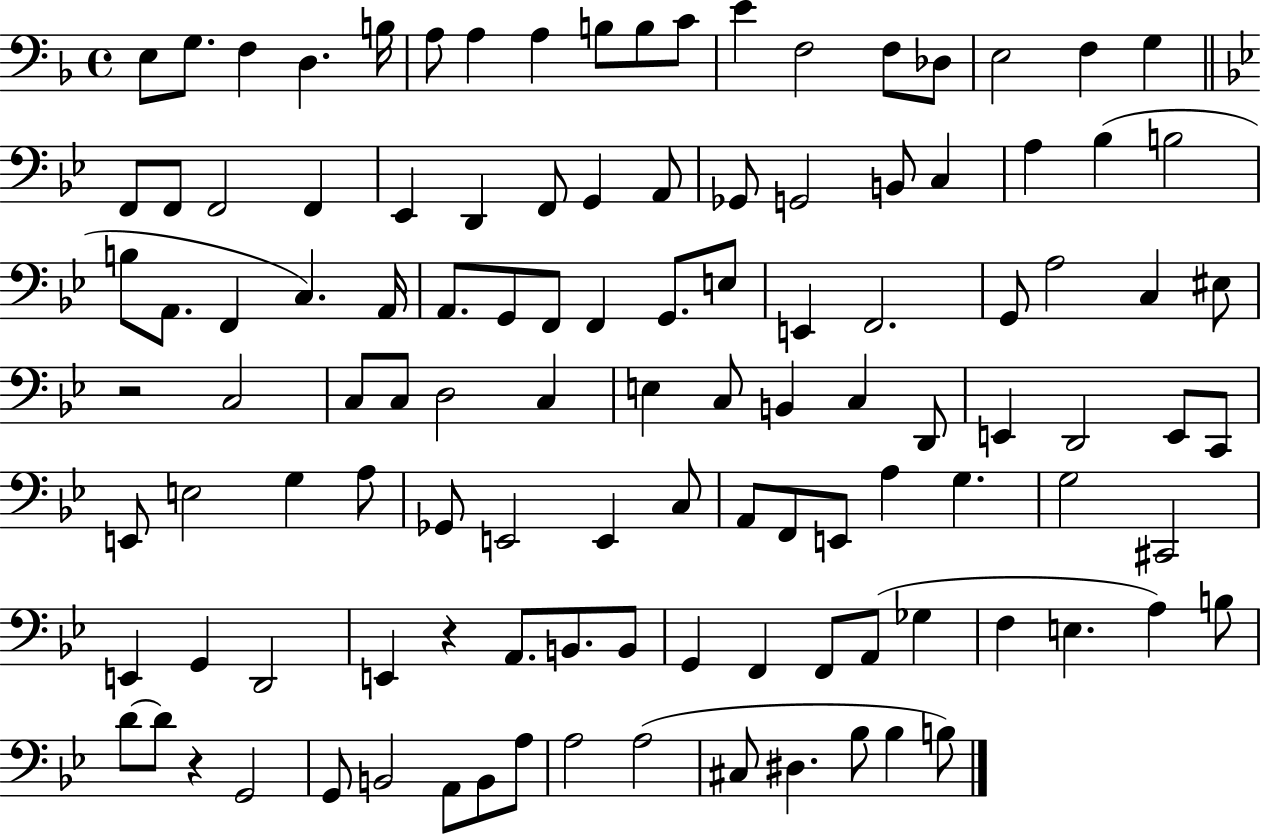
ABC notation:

X:1
T:
M:C
L:1/8
K:F clef=bass
E, G,3/2 F,2 D,3 =B,/2 | A, A,2 A,2 =B, =B, C | E2 F,4 F, _D, | E,4 F,2 G,2 ||
K:Gm clef=bass
F,, F,, F,,4 F,,2 | E,,2 D,,2 F,, G,,2 A,, | _G,, =G,,4 =B,, C,2 | A,2 (B,2 =B,4 |
=B, A,,3/2 F,,2 C,3) A,,/2 | A,,3/2 G,, F,, F,,2 G,,3/2 =E, | =E,,2 F,,6 | G,, A,4 C,2 ^E, |
z4 C,4 | C, C, D,4 C,2 | =E,2 C, =B,,2 C,2 D,, | =E,,2 D,,4 =E,, C,, |
=E,, =E,4 G,2 A, | _G,, =E,,4 =E,,2 C, | A,, F,, =E,, A,2 G,3 | G,4 ^C,,4 |
=E,,2 G,,2 D,,4 | =E,,2 z2 A,,3/2 =B,,3/2 =B,, | G,,2 F,,2 F,, (A,, _G,2 | F,2 =E,3 A,2) =B, |
D- D z2 G,,4 | G,, =B,,4 A,, =B,, A, | A,4 (A,4 | ^C, ^D,3 B, B,2 =B,) |]